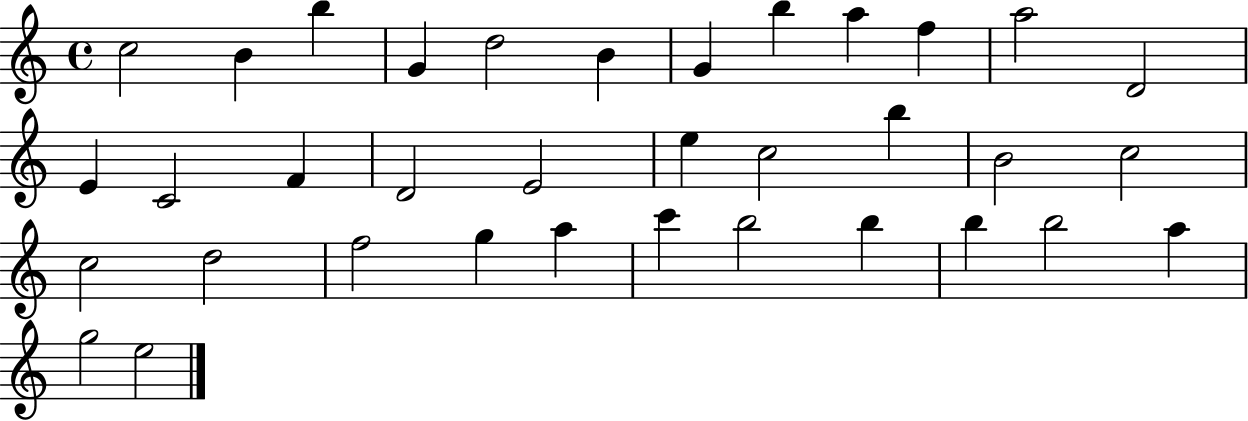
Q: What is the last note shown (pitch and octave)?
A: E5